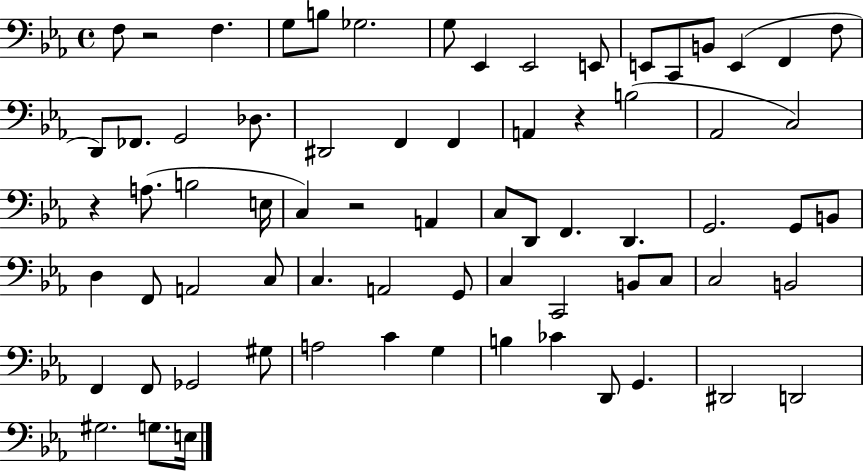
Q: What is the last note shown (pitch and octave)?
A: E3